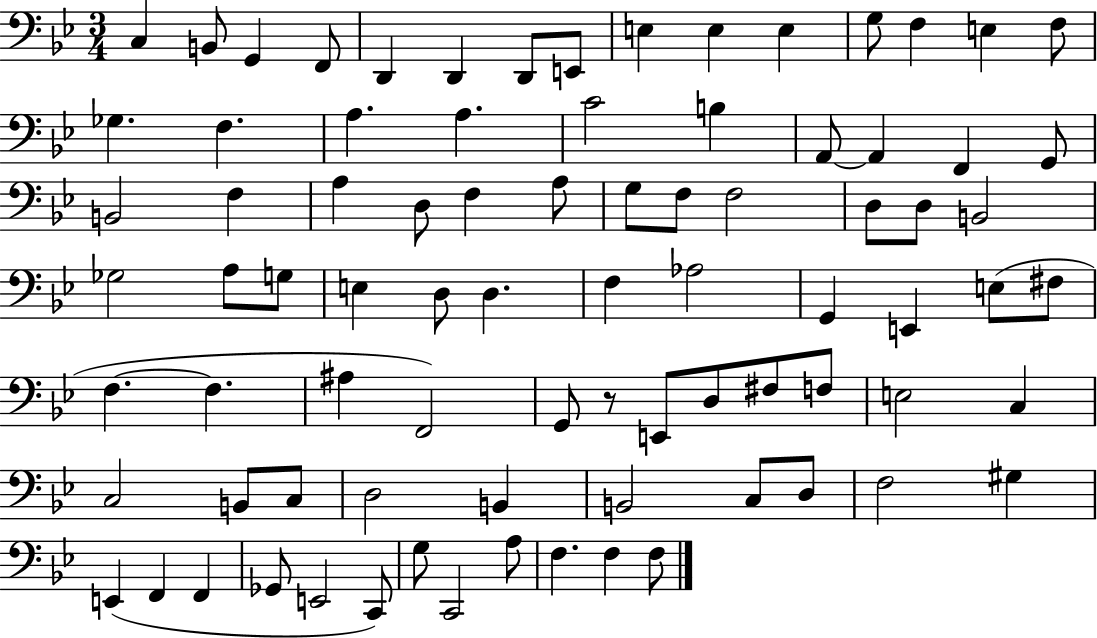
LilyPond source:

{
  \clef bass
  \numericTimeSignature
  \time 3/4
  \key bes \major
  c4 b,8 g,4 f,8 | d,4 d,4 d,8 e,8 | e4 e4 e4 | g8 f4 e4 f8 | \break ges4. f4. | a4. a4. | c'2 b4 | a,8~ a,4 f,4 g,8 | \break b,2 f4 | a4 d8 f4 a8 | g8 f8 f2 | d8 d8 b,2 | \break ges2 a8 g8 | e4 d8 d4. | f4 aes2 | g,4 e,4 e8( fis8 | \break f4.~ f4. | ais4 f,2) | g,8 r8 e,8 d8 fis8 f8 | e2 c4 | \break c2 b,8 c8 | d2 b,4 | b,2 c8 d8 | f2 gis4 | \break e,4( f,4 f,4 | ges,8 e,2 c,8) | g8 c,2 a8 | f4. f4 f8 | \break \bar "|."
}